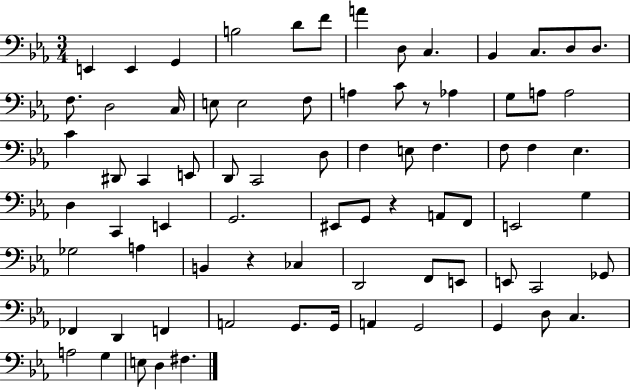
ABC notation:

X:1
T:
M:3/4
L:1/8
K:Eb clef=bass
=E,,2 =E,,2 G,,2 | =B,4 D F | =A2 D, C,3 | B,,2 C,3/2 D, D,3/2 |
F,3/2 D,4 C,/2 | =E, =E,4 F, | =A,2 C z _A,2 | G, =A, =A,4 |
C2 ^D,, C,,2 =E,, | D,, C,,4 D, | F,2 =E, F,3 | F, F,2 E,3 |
D,2 C,,2 =E,,2 | G,,6 | ^E,, G,, z2 =A,, F,, | =E,,4 G,2 |
_G,4 =A,2 | =B,,2 z2 _C,2 | D,,4 F,, =E,, | =E,, C,,4 _G,, |
_F,,2 D,,2 =F,,2 | =A,,4 G,,3/2 G,,/2 | =A,,2 G,,4 | G,,2 D, C,3 |
=A,4 G,2 | =E, D,2 ^F,3 |]